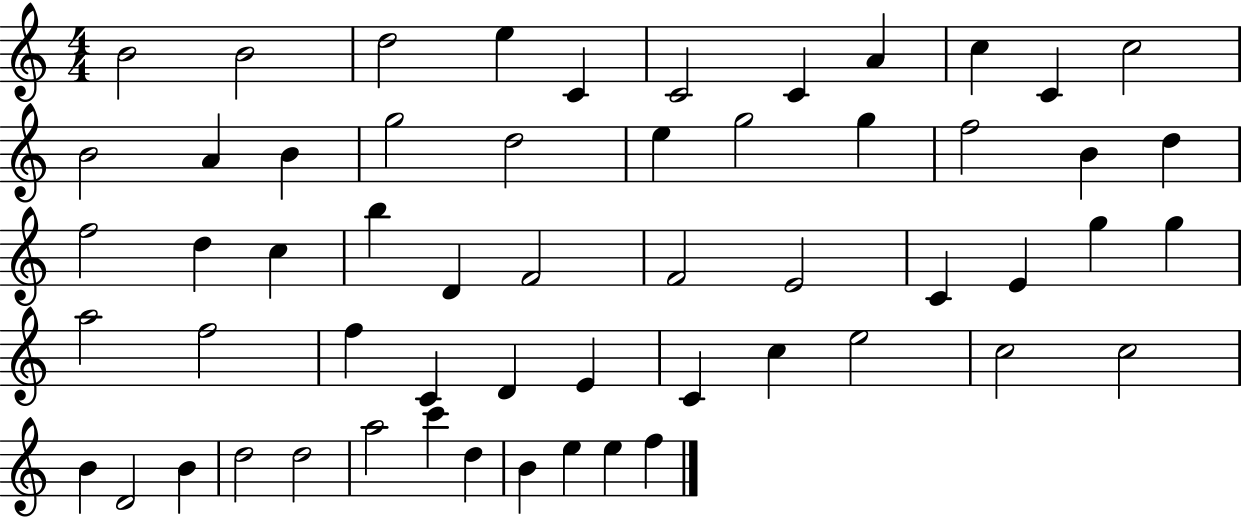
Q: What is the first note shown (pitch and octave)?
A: B4